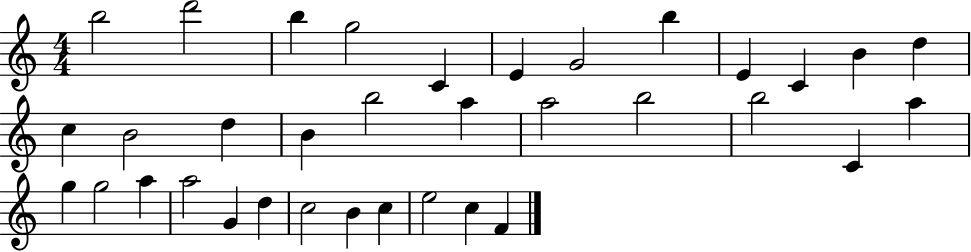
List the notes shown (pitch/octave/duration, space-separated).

B5/h D6/h B5/q G5/h C4/q E4/q G4/h B5/q E4/q C4/q B4/q D5/q C5/q B4/h D5/q B4/q B5/h A5/q A5/h B5/h B5/h C4/q A5/q G5/q G5/h A5/q A5/h G4/q D5/q C5/h B4/q C5/q E5/h C5/q F4/q